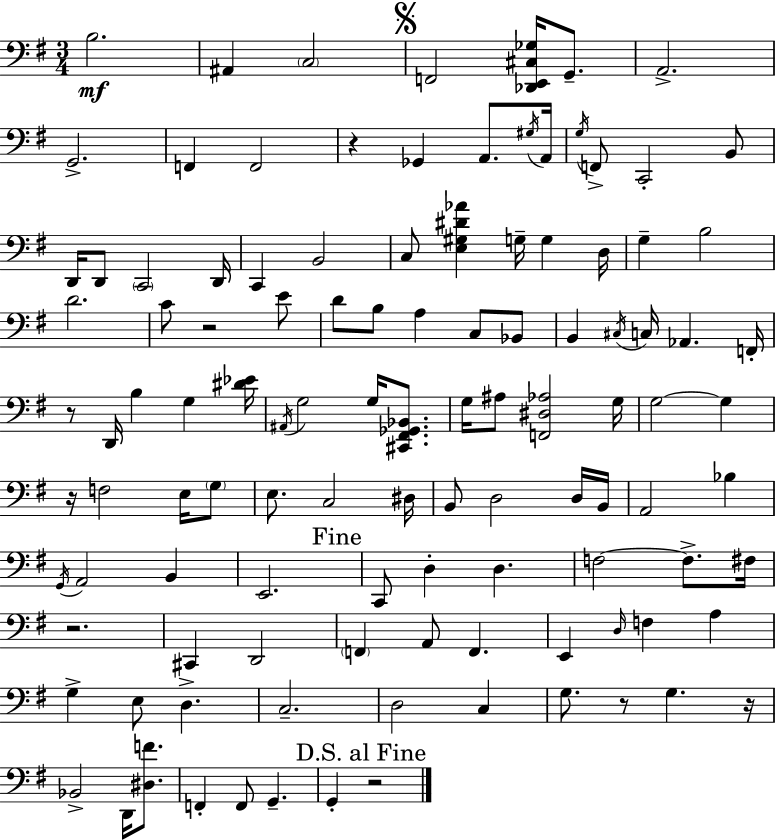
{
  \clef bass
  \numericTimeSignature
  \time 3/4
  \key g \major
  b2.\mf | ais,4 \parenthesize c2 | \mark \markup { \musicglyph "scripts.segno" } f,2 <des, e, cis ges>16 g,8.-- | a,2.-> | \break g,2.-> | f,4 f,2 | r4 ges,4 a,8. \acciaccatura { gis16 } a,16 | \acciaccatura { g16 } f,8-> c,2-. b,8 | \break d,16 d,8 \parenthesize c,2 d,16 | c,4 b,2 | c8 <e gis dis' aes'>4 g16-- g4 d16 | g4-- b2 | \break d'2. | c'8 r2 e'8 | d'8 b8 a4 c8 bes,8 | b,4 \acciaccatura { cis16 } c16 aes,4. f,16-. | \break r8 d,16 b4 g4 <dis' ees'>16 | \acciaccatura { ais,16 } g2 g16 <cis, fis, ges, bes,>8. | g16 ais8 <f, dis aes>2 g16 | g2~ g4 | \break r16 f2 e16 \parenthesize g8 | e8. c2 dis16 | b,8 d2 d16 b,16 | a,2 bes4 | \break \acciaccatura { g,16 } a,2 b,4 | e,2. | \once \override Score.RehearsalMark.break-visibility = #begin-of-line-invisible \once \override Score.RehearsalMark.self-alignment-X = #RIGHT \mark "Fine" c,8 d4-. d4. | f2~ f8.-> fis16 | \break r2. | cis,4 d,2 | \parenthesize f,4 a,8 f,4. | e,4 \grace { d16 } f4 a4 | \break g4-> e8 d4.-> | c2.-- | d2 c4 | g8. r8 g4. r16 | \break bes,2-> d,16 <dis f'>8. | f,4-. f,8 g,4.-- | g,4-. r2 | \once \override Score.RehearsalMark.break-visibility = #begin-of-line-invisible \once \override Score.RehearsalMark.self-alignment-X = #RIGHT \mark "D.S. al Fine" \bar "|."
}